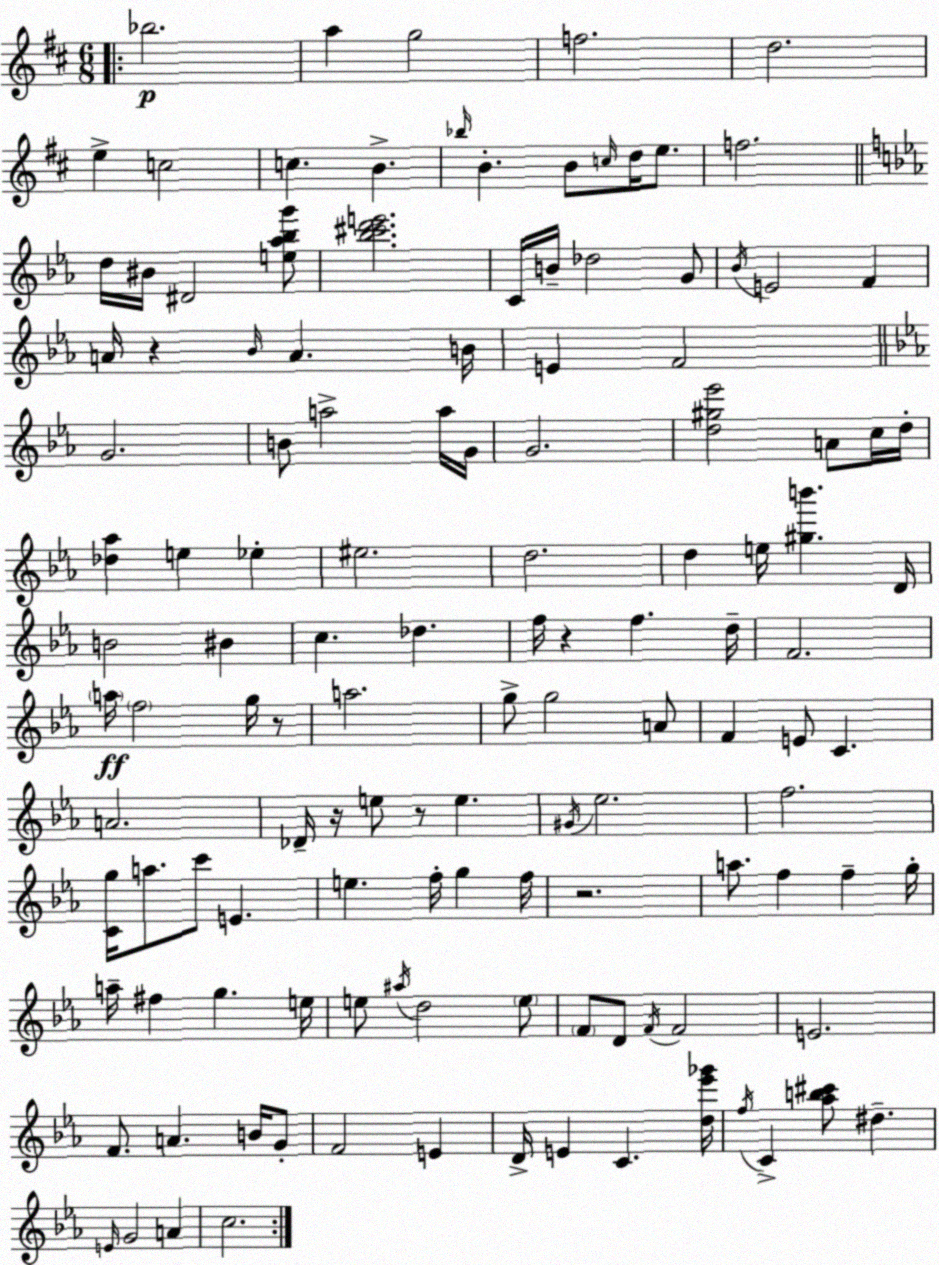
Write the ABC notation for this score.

X:1
T:
M:6/8
L:1/8
K:D
|: !p!_b6 | a2 g4 | =f6 | d6 |
!accent!e2 =c4 | =c3 !accent!B3 | {_b/2} .=B3 =B {=c/2} d/2 e3/2 | =f6 ||
K:Eb
d/2 ^B/2 ^D4 [=ea_bg'] | [b^c'd'=e']6 | C/2 !tenuto!=B/2 _d4 G | {/B/2} =E4 F2 |
=A/2 z2 {B/2} =A3 =B/2 | =E2 F4 ||
K:Eb
G6 | =B !accent!=a4 =a/2 G/2 | G6 | [d^ge']4 =A c/2 .d/2 |
[_da]2 =e2 ._e2 | ^e6 | d6 | d2 =e/2 [^g=b']3 D/2 |
=B4 ^B2 | c3 _d3 | f/2 z2 f3 !tenuto!d/2 | F6 |
!ff!=a/2 f4 g/2 z | =a6 | !accent!g g4 =A | F2 =E C3 |
=A6 | !tenuto!_D/2 z/2 =e z =e3 | {/^G/2} e6 | f6 |
[Cg]/2 =a3/2 c' =E3 | =e3 .f/2 g2 f/2 | z6 | =a3/2 f2 !tenuto!f2 .g/2 |
!tenuto!=a/2 ^f2 g3 =e/2 | =e {/^a/2} d4 =e | F D {/F/2} F4 | =E6 |
F3/2 =A3 =B/2 .G | F4 =E2 | !accent!D/2 =E2 C3 [d_e'_g']/2 | {/f/2} !accent!C2 [a=b^c'] !tenuto!^d3 |
{=E/2} G4 =A2 | c6 :|